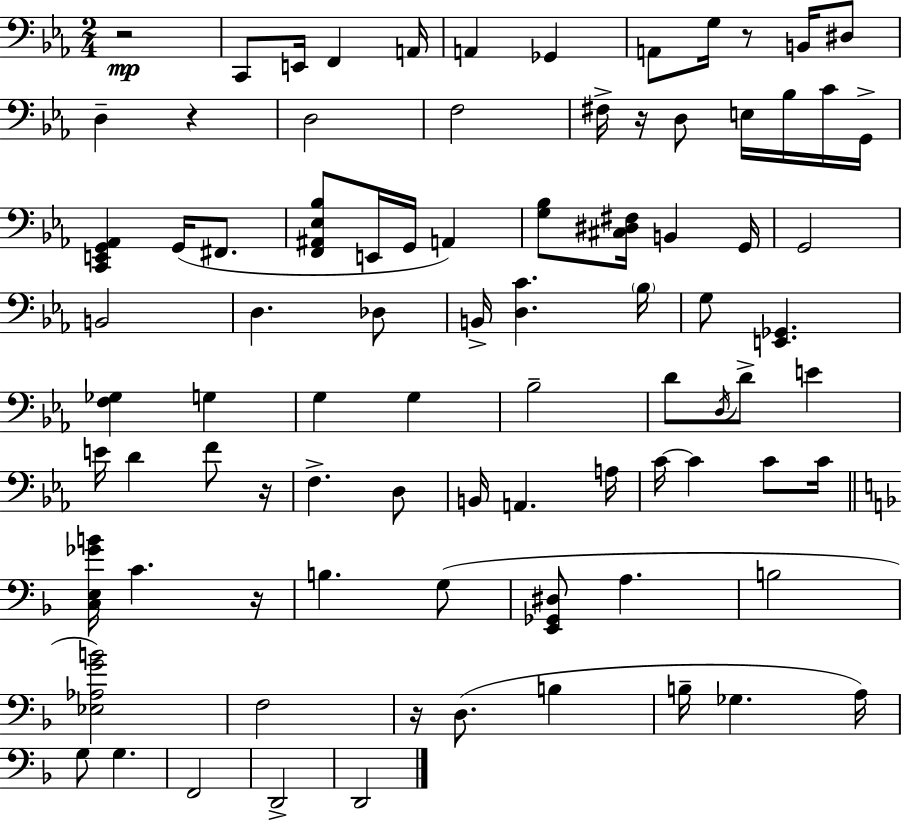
R/h C2/e E2/s F2/q A2/s A2/q Gb2/q A2/e G3/s R/e B2/s D#3/e D3/q R/q D3/h F3/h F#3/s R/s D3/e E3/s Bb3/s C4/s G2/s [C2,E2,G2,Ab2]/q G2/s F#2/e. [F2,A#2,Eb3,Bb3]/e E2/s G2/s A2/q [G3,Bb3]/e [C#3,D#3,F#3]/s B2/q G2/s G2/h B2/h D3/q. Db3/e B2/s [D3,C4]/q. Bb3/s G3/e [E2,Gb2]/q. [F3,Gb3]/q G3/q G3/q G3/q Bb3/h D4/e {D3/s} D4/e E4/q E4/s D4/q F4/e R/s F3/q. D3/e B2/s A2/q. A3/s C4/s C4/q C4/e C4/s [C3,E3,Gb4,B4]/s C4/q. R/s B3/q. G3/e [E2,Gb2,D#3]/e A3/q. B3/h [Eb3,Ab3,G4,B4]/h F3/h R/s D3/e. B3/q B3/s Gb3/q. A3/s G3/e G3/q. F2/h D2/h D2/h